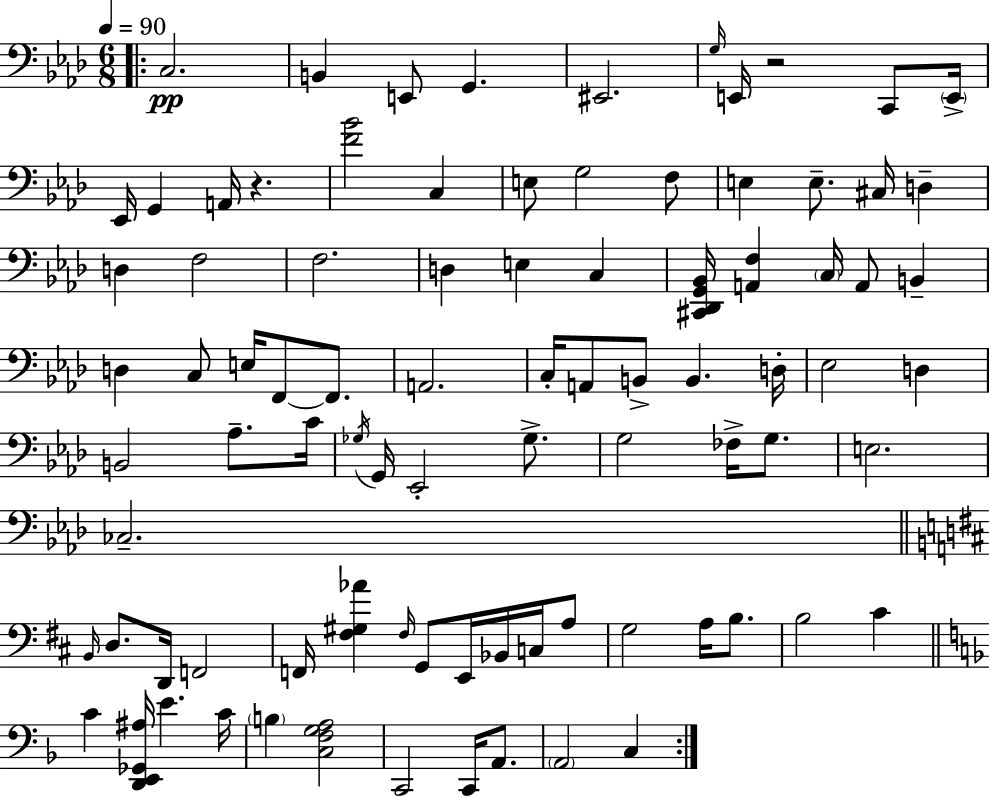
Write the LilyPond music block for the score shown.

{
  \clef bass
  \numericTimeSignature
  \time 6/8
  \key aes \major
  \tempo 4 = 90
  \repeat volta 2 { \bar ".|:" c2.\pp | b,4 e,8 g,4. | eis,2. | \grace { g16 } e,16 r2 c,8 \parenthesize e,16-> | \break ees,16 g,4 a,16 r4. | <f' bes'>2 c4 | e8 g2 f8 | e4 e8.-- cis16 d4-- | \break d4 f2 | f2. | d4 e4 c4 | <cis, des, g, bes,>16 <a, f>4 \parenthesize c16 a,8 b,4-- | \break d4 c8 e16 f,8~ f,8. | a,2. | c16-. a,8 b,8-> b,4. d16-. | ees2 d4 | \break b,2 aes8.-- c'16 | \acciaccatura { ges16 } g,16 ees,2-. ges8.-> | g2 fes16-> g8. | e2. | \break ces2.-- | \bar "||" \break \key d \major \grace { b,16 } d8. d,16 f,2 | f,16 <fis gis aes'>4 \grace { fis16 } g,8 e,16 bes,16 c16 a8 | g2 a16 b8. | b2 cis'4 | \break \bar "||" \break \key f \major c'4 <d, e, ges, ais>16 e'4. c'16 | \parenthesize b4 <c f g a>2 | c,2 c,16 a,8. | \parenthesize a,2 c4 | \break }
}